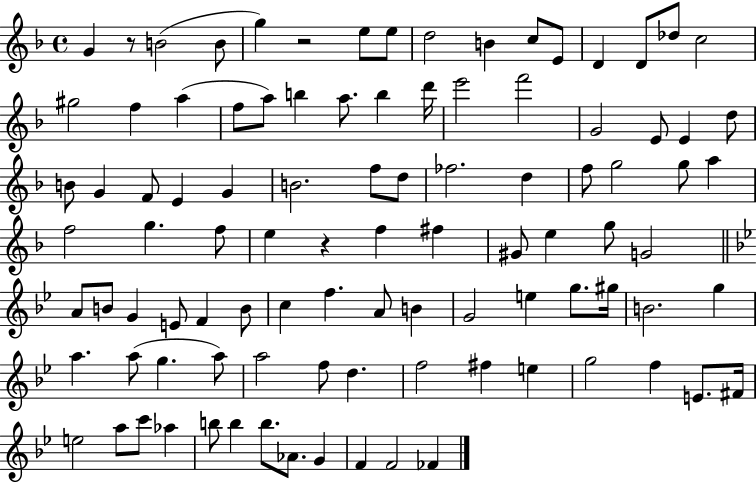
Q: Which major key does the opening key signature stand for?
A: F major